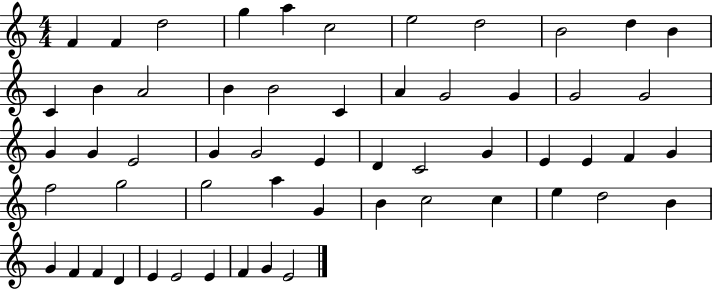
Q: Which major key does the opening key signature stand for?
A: C major